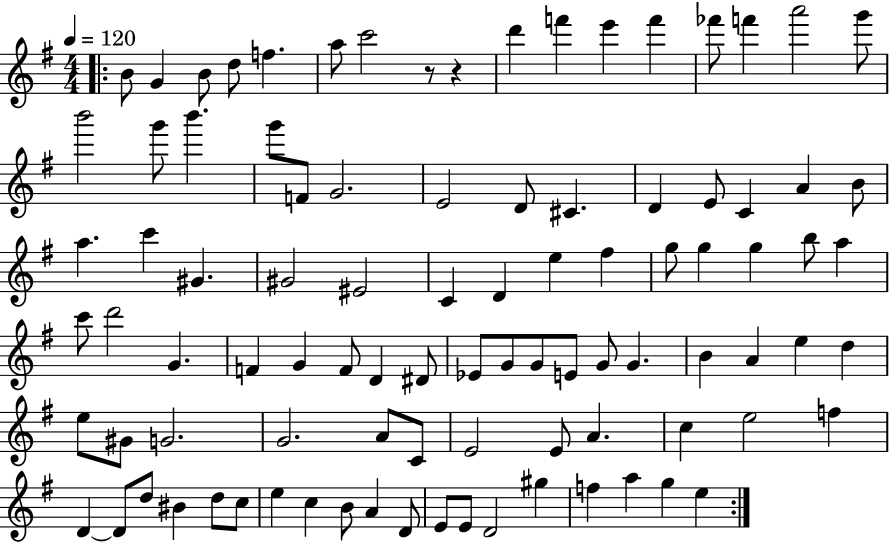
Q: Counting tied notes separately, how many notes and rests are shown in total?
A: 94